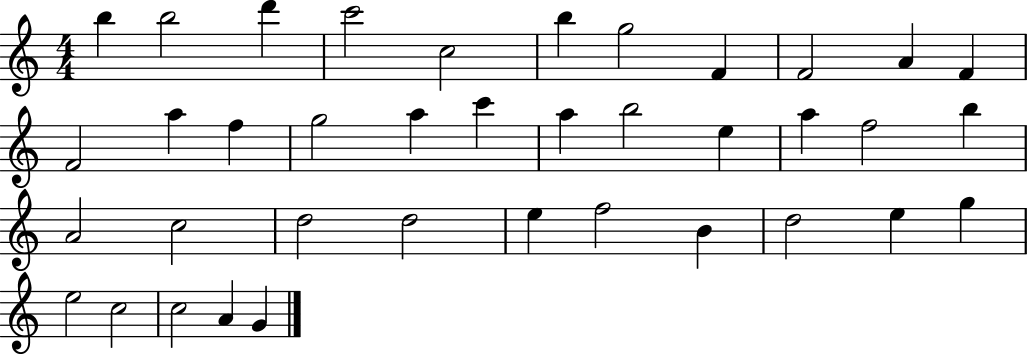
X:1
T:
M:4/4
L:1/8
K:C
b2 b4 d'2 | c'4 c4 | b2 g4 F2 | F4 A2 F2 |
F4 a2 f2 | g4 a2 c'2 | a2 b4 e2 | a2 f4 b2 |
A4 c4 | d4 d4 | e2 f4 B2 | d4 e2 g2 |
e4 c4 | c4 A2 G2 |]